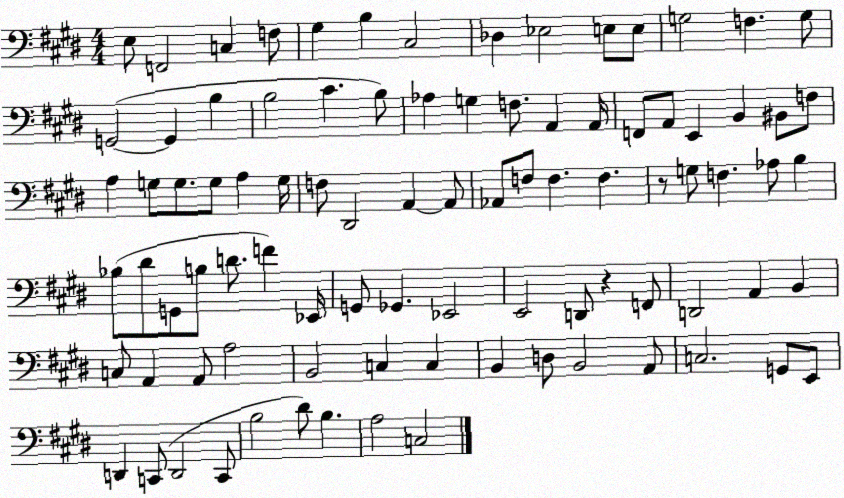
X:1
T:
M:4/4
L:1/8
K:E clef=bass
E, =F,,4 =C,2 =F, | G,2 B,2 C,4 | _D,2 _E,4 =E, =E, | =G,4 =F,3 =G, |
(=G,,4- =G,,2 B,2 | B,4 C3 B,) | _A,2 =G,2 =F,3/2 =A,,2 =A,,/2 | =F,, A,, E,,2 B,,2 ^B,, =F, |
A,2 =G, =G,3/2 =G, A,2 =G,/2 | =F, D,,4 A,,2- A,, | _A,, =F, =F,3 =F,3 | z =G, =F,3 _A, B,2 |
(_B, D =G,, =B, =D3/2 =F2) _E,,/2 | =G,, _G,,3 _E,,4 | E,,4 =D,, z2 =F,, | =D,,4 A,,2 B,,2 |
=C, A,,2 A,, A,4 | B,,4 =C,2 =C,2 | B,,2 =D, B,,4 A,, | =C,6 =G,, E,, |
=D,,2 (=C,, =D,,4 =C,, | B,4 D) B,3 | A,4 =C,4 |]